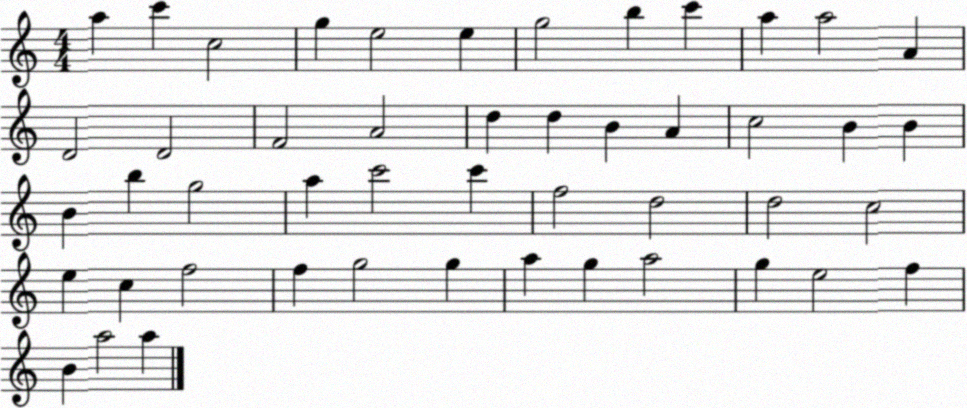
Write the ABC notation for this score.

X:1
T:
M:4/4
L:1/8
K:C
a2 c'2 c4 | g2 e4 e2 | g4 b2 c'2 | a2 a4 A2 |
D4 D4 | F4 A4 | d2 d2 B2 A2 | c4 B2 B2 |
B2 b2 g4 | a2 c'4 c'2 | f4 d4 | d4 c4 |
e2 c2 f4 | f2 g4 g2 | a2 g2 a4 | g2 e4 f2 |
B2 a4 a2 |]